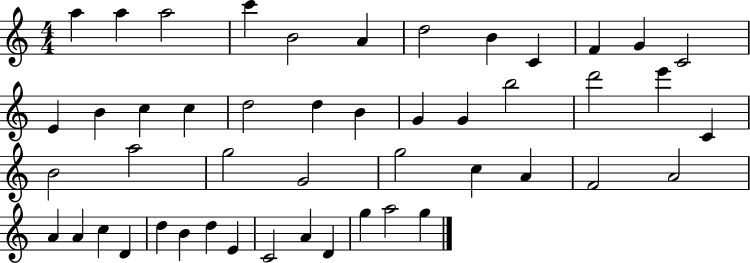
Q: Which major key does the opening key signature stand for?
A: C major